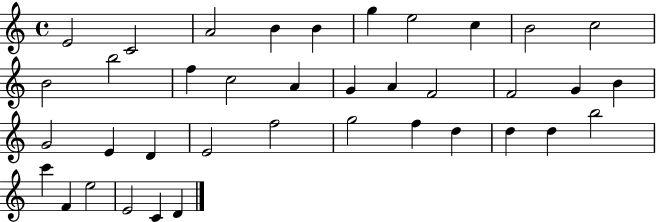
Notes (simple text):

E4/h C4/h A4/h B4/q B4/q G5/q E5/h C5/q B4/h C5/h B4/h B5/h F5/q C5/h A4/q G4/q A4/q F4/h F4/h G4/q B4/q G4/h E4/q D4/q E4/h F5/h G5/h F5/q D5/q D5/q D5/q B5/h C6/q F4/q E5/h E4/h C4/q D4/q